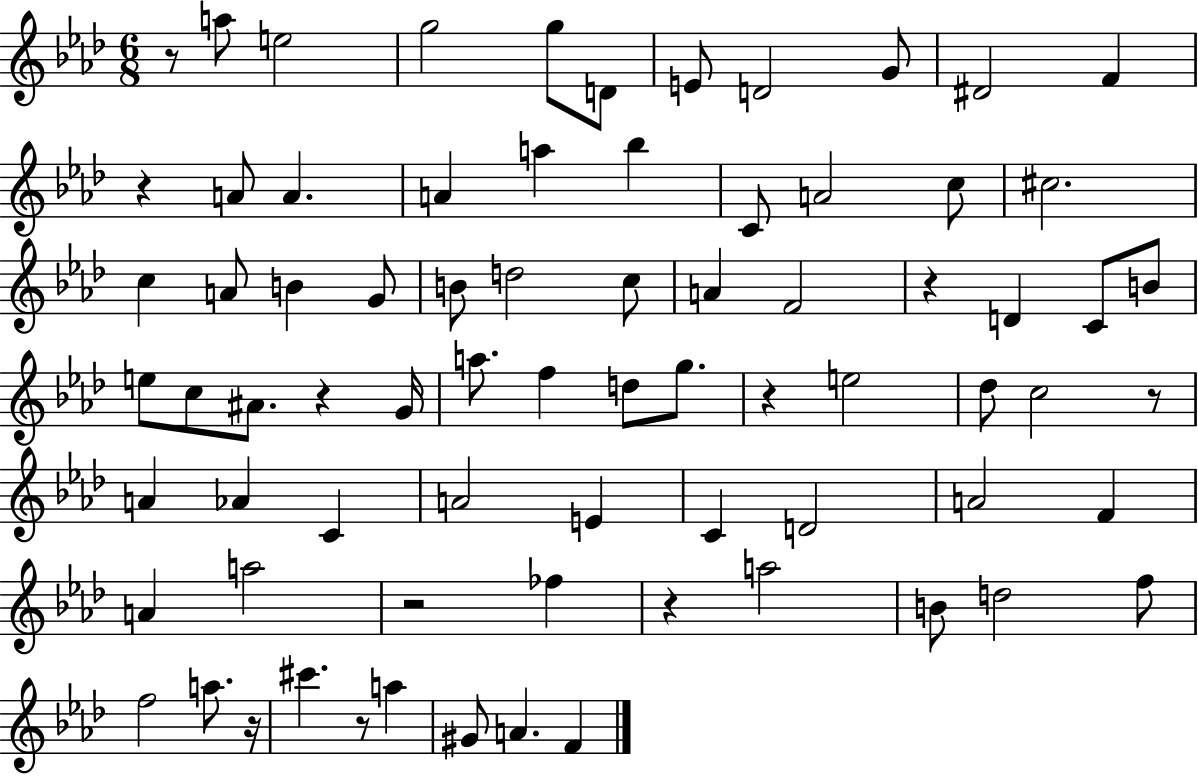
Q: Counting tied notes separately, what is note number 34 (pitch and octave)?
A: A#4